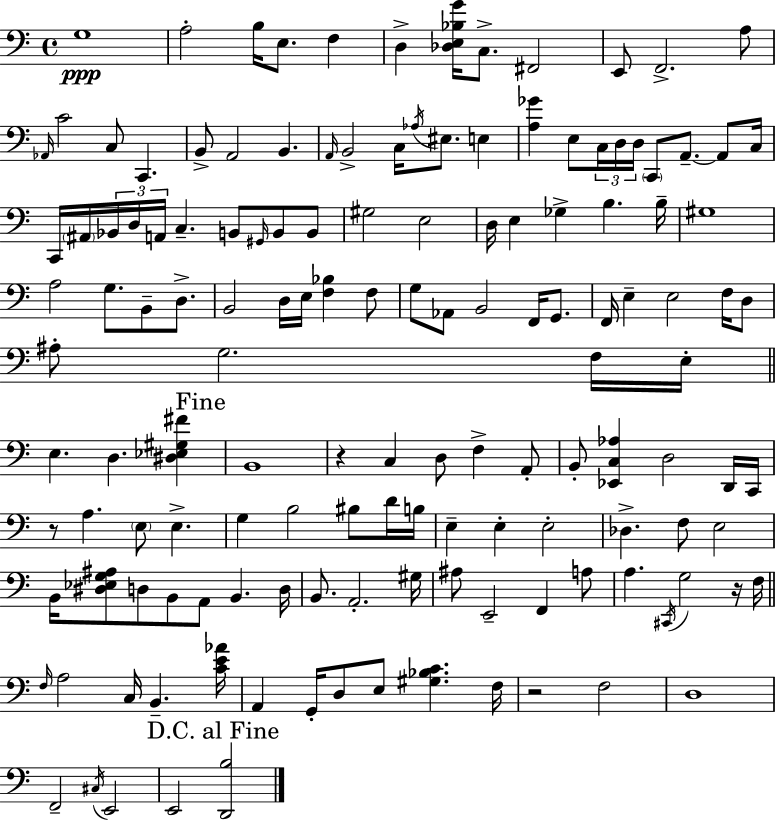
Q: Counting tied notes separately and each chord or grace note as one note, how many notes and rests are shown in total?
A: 142